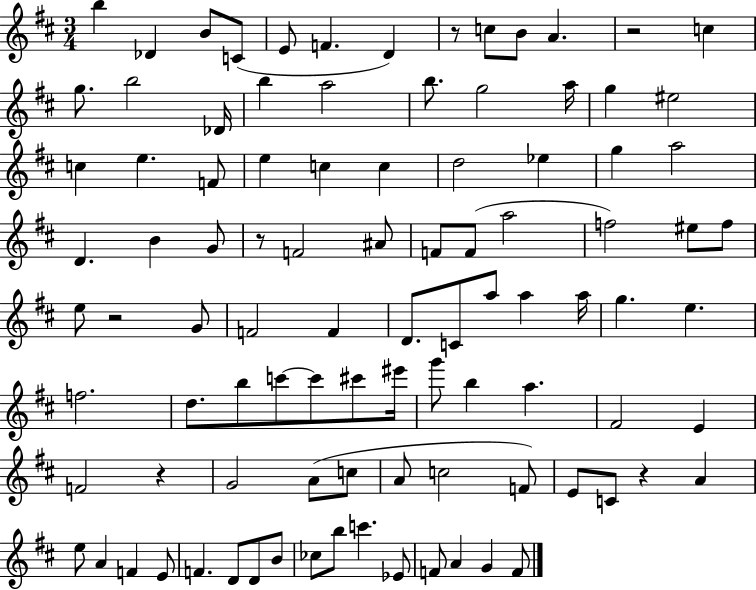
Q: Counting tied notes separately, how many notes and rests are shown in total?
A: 97